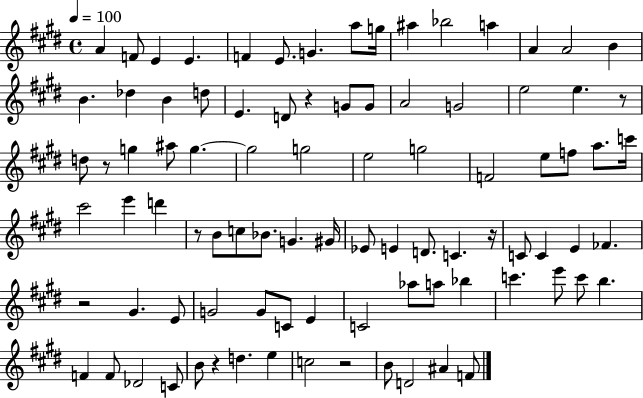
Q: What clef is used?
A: treble